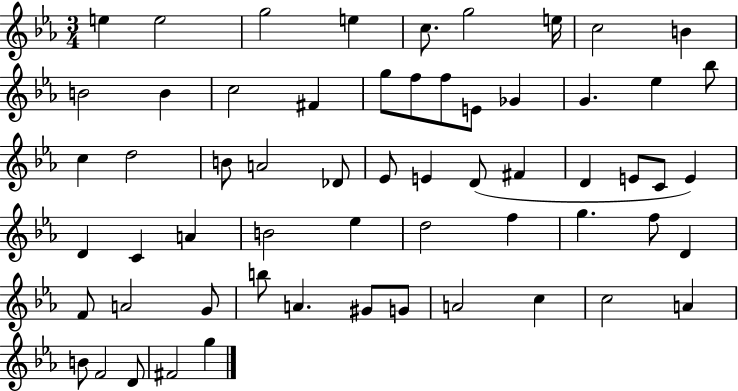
{
  \clef treble
  \numericTimeSignature
  \time 3/4
  \key ees \major
  e''4 e''2 | g''2 e''4 | c''8. g''2 e''16 | c''2 b'4 | \break b'2 b'4 | c''2 fis'4 | g''8 f''8 f''8 e'8 ges'4 | g'4. ees''4 bes''8 | \break c''4 d''2 | b'8 a'2 des'8 | ees'8 e'4 d'8( fis'4 | d'4 e'8 c'8 e'4) | \break d'4 c'4 a'4 | b'2 ees''4 | d''2 f''4 | g''4. f''8 d'4 | \break f'8 a'2 g'8 | b''8 a'4. gis'8 g'8 | a'2 c''4 | c''2 a'4 | \break b'8 f'2 d'8 | fis'2 g''4 | \bar "|."
}